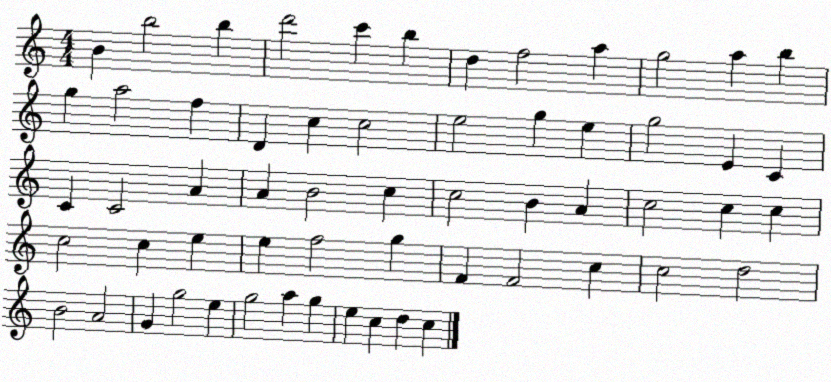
X:1
T:
M:4/4
L:1/8
K:C
B2 b4 b2 | d'4 c'2 b2 | d2 f4 a2 | g4 a2 b2 |
g2 a4 f2 | D2 c2 c4 | e4 g2 e2 | g4 E2 C2 |
C2 C4 A2 | A2 B4 c2 | c4 B2 A2 | c4 c2 c2 |
c4 c2 e2 | e2 f4 g2 | F2 F4 c2 | c4 d4 |
B4 A4 | G2 g4 e2 | g4 a2 g2 | e2 c2 d2 c2 |]